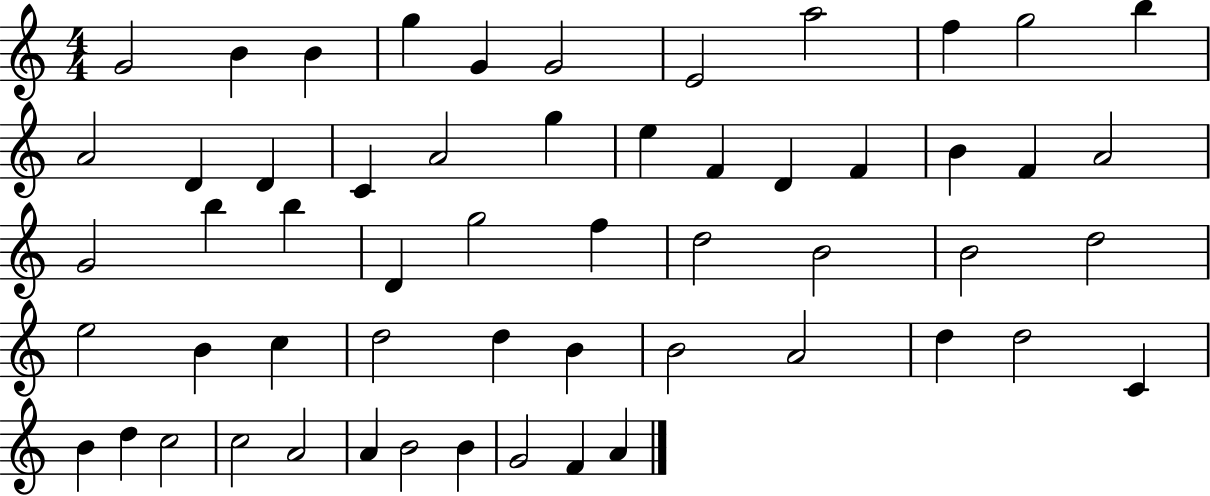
G4/h B4/q B4/q G5/q G4/q G4/h E4/h A5/h F5/q G5/h B5/q A4/h D4/q D4/q C4/q A4/h G5/q E5/q F4/q D4/q F4/q B4/q F4/q A4/h G4/h B5/q B5/q D4/q G5/h F5/q D5/h B4/h B4/h D5/h E5/h B4/q C5/q D5/h D5/q B4/q B4/h A4/h D5/q D5/h C4/q B4/q D5/q C5/h C5/h A4/h A4/q B4/h B4/q G4/h F4/q A4/q